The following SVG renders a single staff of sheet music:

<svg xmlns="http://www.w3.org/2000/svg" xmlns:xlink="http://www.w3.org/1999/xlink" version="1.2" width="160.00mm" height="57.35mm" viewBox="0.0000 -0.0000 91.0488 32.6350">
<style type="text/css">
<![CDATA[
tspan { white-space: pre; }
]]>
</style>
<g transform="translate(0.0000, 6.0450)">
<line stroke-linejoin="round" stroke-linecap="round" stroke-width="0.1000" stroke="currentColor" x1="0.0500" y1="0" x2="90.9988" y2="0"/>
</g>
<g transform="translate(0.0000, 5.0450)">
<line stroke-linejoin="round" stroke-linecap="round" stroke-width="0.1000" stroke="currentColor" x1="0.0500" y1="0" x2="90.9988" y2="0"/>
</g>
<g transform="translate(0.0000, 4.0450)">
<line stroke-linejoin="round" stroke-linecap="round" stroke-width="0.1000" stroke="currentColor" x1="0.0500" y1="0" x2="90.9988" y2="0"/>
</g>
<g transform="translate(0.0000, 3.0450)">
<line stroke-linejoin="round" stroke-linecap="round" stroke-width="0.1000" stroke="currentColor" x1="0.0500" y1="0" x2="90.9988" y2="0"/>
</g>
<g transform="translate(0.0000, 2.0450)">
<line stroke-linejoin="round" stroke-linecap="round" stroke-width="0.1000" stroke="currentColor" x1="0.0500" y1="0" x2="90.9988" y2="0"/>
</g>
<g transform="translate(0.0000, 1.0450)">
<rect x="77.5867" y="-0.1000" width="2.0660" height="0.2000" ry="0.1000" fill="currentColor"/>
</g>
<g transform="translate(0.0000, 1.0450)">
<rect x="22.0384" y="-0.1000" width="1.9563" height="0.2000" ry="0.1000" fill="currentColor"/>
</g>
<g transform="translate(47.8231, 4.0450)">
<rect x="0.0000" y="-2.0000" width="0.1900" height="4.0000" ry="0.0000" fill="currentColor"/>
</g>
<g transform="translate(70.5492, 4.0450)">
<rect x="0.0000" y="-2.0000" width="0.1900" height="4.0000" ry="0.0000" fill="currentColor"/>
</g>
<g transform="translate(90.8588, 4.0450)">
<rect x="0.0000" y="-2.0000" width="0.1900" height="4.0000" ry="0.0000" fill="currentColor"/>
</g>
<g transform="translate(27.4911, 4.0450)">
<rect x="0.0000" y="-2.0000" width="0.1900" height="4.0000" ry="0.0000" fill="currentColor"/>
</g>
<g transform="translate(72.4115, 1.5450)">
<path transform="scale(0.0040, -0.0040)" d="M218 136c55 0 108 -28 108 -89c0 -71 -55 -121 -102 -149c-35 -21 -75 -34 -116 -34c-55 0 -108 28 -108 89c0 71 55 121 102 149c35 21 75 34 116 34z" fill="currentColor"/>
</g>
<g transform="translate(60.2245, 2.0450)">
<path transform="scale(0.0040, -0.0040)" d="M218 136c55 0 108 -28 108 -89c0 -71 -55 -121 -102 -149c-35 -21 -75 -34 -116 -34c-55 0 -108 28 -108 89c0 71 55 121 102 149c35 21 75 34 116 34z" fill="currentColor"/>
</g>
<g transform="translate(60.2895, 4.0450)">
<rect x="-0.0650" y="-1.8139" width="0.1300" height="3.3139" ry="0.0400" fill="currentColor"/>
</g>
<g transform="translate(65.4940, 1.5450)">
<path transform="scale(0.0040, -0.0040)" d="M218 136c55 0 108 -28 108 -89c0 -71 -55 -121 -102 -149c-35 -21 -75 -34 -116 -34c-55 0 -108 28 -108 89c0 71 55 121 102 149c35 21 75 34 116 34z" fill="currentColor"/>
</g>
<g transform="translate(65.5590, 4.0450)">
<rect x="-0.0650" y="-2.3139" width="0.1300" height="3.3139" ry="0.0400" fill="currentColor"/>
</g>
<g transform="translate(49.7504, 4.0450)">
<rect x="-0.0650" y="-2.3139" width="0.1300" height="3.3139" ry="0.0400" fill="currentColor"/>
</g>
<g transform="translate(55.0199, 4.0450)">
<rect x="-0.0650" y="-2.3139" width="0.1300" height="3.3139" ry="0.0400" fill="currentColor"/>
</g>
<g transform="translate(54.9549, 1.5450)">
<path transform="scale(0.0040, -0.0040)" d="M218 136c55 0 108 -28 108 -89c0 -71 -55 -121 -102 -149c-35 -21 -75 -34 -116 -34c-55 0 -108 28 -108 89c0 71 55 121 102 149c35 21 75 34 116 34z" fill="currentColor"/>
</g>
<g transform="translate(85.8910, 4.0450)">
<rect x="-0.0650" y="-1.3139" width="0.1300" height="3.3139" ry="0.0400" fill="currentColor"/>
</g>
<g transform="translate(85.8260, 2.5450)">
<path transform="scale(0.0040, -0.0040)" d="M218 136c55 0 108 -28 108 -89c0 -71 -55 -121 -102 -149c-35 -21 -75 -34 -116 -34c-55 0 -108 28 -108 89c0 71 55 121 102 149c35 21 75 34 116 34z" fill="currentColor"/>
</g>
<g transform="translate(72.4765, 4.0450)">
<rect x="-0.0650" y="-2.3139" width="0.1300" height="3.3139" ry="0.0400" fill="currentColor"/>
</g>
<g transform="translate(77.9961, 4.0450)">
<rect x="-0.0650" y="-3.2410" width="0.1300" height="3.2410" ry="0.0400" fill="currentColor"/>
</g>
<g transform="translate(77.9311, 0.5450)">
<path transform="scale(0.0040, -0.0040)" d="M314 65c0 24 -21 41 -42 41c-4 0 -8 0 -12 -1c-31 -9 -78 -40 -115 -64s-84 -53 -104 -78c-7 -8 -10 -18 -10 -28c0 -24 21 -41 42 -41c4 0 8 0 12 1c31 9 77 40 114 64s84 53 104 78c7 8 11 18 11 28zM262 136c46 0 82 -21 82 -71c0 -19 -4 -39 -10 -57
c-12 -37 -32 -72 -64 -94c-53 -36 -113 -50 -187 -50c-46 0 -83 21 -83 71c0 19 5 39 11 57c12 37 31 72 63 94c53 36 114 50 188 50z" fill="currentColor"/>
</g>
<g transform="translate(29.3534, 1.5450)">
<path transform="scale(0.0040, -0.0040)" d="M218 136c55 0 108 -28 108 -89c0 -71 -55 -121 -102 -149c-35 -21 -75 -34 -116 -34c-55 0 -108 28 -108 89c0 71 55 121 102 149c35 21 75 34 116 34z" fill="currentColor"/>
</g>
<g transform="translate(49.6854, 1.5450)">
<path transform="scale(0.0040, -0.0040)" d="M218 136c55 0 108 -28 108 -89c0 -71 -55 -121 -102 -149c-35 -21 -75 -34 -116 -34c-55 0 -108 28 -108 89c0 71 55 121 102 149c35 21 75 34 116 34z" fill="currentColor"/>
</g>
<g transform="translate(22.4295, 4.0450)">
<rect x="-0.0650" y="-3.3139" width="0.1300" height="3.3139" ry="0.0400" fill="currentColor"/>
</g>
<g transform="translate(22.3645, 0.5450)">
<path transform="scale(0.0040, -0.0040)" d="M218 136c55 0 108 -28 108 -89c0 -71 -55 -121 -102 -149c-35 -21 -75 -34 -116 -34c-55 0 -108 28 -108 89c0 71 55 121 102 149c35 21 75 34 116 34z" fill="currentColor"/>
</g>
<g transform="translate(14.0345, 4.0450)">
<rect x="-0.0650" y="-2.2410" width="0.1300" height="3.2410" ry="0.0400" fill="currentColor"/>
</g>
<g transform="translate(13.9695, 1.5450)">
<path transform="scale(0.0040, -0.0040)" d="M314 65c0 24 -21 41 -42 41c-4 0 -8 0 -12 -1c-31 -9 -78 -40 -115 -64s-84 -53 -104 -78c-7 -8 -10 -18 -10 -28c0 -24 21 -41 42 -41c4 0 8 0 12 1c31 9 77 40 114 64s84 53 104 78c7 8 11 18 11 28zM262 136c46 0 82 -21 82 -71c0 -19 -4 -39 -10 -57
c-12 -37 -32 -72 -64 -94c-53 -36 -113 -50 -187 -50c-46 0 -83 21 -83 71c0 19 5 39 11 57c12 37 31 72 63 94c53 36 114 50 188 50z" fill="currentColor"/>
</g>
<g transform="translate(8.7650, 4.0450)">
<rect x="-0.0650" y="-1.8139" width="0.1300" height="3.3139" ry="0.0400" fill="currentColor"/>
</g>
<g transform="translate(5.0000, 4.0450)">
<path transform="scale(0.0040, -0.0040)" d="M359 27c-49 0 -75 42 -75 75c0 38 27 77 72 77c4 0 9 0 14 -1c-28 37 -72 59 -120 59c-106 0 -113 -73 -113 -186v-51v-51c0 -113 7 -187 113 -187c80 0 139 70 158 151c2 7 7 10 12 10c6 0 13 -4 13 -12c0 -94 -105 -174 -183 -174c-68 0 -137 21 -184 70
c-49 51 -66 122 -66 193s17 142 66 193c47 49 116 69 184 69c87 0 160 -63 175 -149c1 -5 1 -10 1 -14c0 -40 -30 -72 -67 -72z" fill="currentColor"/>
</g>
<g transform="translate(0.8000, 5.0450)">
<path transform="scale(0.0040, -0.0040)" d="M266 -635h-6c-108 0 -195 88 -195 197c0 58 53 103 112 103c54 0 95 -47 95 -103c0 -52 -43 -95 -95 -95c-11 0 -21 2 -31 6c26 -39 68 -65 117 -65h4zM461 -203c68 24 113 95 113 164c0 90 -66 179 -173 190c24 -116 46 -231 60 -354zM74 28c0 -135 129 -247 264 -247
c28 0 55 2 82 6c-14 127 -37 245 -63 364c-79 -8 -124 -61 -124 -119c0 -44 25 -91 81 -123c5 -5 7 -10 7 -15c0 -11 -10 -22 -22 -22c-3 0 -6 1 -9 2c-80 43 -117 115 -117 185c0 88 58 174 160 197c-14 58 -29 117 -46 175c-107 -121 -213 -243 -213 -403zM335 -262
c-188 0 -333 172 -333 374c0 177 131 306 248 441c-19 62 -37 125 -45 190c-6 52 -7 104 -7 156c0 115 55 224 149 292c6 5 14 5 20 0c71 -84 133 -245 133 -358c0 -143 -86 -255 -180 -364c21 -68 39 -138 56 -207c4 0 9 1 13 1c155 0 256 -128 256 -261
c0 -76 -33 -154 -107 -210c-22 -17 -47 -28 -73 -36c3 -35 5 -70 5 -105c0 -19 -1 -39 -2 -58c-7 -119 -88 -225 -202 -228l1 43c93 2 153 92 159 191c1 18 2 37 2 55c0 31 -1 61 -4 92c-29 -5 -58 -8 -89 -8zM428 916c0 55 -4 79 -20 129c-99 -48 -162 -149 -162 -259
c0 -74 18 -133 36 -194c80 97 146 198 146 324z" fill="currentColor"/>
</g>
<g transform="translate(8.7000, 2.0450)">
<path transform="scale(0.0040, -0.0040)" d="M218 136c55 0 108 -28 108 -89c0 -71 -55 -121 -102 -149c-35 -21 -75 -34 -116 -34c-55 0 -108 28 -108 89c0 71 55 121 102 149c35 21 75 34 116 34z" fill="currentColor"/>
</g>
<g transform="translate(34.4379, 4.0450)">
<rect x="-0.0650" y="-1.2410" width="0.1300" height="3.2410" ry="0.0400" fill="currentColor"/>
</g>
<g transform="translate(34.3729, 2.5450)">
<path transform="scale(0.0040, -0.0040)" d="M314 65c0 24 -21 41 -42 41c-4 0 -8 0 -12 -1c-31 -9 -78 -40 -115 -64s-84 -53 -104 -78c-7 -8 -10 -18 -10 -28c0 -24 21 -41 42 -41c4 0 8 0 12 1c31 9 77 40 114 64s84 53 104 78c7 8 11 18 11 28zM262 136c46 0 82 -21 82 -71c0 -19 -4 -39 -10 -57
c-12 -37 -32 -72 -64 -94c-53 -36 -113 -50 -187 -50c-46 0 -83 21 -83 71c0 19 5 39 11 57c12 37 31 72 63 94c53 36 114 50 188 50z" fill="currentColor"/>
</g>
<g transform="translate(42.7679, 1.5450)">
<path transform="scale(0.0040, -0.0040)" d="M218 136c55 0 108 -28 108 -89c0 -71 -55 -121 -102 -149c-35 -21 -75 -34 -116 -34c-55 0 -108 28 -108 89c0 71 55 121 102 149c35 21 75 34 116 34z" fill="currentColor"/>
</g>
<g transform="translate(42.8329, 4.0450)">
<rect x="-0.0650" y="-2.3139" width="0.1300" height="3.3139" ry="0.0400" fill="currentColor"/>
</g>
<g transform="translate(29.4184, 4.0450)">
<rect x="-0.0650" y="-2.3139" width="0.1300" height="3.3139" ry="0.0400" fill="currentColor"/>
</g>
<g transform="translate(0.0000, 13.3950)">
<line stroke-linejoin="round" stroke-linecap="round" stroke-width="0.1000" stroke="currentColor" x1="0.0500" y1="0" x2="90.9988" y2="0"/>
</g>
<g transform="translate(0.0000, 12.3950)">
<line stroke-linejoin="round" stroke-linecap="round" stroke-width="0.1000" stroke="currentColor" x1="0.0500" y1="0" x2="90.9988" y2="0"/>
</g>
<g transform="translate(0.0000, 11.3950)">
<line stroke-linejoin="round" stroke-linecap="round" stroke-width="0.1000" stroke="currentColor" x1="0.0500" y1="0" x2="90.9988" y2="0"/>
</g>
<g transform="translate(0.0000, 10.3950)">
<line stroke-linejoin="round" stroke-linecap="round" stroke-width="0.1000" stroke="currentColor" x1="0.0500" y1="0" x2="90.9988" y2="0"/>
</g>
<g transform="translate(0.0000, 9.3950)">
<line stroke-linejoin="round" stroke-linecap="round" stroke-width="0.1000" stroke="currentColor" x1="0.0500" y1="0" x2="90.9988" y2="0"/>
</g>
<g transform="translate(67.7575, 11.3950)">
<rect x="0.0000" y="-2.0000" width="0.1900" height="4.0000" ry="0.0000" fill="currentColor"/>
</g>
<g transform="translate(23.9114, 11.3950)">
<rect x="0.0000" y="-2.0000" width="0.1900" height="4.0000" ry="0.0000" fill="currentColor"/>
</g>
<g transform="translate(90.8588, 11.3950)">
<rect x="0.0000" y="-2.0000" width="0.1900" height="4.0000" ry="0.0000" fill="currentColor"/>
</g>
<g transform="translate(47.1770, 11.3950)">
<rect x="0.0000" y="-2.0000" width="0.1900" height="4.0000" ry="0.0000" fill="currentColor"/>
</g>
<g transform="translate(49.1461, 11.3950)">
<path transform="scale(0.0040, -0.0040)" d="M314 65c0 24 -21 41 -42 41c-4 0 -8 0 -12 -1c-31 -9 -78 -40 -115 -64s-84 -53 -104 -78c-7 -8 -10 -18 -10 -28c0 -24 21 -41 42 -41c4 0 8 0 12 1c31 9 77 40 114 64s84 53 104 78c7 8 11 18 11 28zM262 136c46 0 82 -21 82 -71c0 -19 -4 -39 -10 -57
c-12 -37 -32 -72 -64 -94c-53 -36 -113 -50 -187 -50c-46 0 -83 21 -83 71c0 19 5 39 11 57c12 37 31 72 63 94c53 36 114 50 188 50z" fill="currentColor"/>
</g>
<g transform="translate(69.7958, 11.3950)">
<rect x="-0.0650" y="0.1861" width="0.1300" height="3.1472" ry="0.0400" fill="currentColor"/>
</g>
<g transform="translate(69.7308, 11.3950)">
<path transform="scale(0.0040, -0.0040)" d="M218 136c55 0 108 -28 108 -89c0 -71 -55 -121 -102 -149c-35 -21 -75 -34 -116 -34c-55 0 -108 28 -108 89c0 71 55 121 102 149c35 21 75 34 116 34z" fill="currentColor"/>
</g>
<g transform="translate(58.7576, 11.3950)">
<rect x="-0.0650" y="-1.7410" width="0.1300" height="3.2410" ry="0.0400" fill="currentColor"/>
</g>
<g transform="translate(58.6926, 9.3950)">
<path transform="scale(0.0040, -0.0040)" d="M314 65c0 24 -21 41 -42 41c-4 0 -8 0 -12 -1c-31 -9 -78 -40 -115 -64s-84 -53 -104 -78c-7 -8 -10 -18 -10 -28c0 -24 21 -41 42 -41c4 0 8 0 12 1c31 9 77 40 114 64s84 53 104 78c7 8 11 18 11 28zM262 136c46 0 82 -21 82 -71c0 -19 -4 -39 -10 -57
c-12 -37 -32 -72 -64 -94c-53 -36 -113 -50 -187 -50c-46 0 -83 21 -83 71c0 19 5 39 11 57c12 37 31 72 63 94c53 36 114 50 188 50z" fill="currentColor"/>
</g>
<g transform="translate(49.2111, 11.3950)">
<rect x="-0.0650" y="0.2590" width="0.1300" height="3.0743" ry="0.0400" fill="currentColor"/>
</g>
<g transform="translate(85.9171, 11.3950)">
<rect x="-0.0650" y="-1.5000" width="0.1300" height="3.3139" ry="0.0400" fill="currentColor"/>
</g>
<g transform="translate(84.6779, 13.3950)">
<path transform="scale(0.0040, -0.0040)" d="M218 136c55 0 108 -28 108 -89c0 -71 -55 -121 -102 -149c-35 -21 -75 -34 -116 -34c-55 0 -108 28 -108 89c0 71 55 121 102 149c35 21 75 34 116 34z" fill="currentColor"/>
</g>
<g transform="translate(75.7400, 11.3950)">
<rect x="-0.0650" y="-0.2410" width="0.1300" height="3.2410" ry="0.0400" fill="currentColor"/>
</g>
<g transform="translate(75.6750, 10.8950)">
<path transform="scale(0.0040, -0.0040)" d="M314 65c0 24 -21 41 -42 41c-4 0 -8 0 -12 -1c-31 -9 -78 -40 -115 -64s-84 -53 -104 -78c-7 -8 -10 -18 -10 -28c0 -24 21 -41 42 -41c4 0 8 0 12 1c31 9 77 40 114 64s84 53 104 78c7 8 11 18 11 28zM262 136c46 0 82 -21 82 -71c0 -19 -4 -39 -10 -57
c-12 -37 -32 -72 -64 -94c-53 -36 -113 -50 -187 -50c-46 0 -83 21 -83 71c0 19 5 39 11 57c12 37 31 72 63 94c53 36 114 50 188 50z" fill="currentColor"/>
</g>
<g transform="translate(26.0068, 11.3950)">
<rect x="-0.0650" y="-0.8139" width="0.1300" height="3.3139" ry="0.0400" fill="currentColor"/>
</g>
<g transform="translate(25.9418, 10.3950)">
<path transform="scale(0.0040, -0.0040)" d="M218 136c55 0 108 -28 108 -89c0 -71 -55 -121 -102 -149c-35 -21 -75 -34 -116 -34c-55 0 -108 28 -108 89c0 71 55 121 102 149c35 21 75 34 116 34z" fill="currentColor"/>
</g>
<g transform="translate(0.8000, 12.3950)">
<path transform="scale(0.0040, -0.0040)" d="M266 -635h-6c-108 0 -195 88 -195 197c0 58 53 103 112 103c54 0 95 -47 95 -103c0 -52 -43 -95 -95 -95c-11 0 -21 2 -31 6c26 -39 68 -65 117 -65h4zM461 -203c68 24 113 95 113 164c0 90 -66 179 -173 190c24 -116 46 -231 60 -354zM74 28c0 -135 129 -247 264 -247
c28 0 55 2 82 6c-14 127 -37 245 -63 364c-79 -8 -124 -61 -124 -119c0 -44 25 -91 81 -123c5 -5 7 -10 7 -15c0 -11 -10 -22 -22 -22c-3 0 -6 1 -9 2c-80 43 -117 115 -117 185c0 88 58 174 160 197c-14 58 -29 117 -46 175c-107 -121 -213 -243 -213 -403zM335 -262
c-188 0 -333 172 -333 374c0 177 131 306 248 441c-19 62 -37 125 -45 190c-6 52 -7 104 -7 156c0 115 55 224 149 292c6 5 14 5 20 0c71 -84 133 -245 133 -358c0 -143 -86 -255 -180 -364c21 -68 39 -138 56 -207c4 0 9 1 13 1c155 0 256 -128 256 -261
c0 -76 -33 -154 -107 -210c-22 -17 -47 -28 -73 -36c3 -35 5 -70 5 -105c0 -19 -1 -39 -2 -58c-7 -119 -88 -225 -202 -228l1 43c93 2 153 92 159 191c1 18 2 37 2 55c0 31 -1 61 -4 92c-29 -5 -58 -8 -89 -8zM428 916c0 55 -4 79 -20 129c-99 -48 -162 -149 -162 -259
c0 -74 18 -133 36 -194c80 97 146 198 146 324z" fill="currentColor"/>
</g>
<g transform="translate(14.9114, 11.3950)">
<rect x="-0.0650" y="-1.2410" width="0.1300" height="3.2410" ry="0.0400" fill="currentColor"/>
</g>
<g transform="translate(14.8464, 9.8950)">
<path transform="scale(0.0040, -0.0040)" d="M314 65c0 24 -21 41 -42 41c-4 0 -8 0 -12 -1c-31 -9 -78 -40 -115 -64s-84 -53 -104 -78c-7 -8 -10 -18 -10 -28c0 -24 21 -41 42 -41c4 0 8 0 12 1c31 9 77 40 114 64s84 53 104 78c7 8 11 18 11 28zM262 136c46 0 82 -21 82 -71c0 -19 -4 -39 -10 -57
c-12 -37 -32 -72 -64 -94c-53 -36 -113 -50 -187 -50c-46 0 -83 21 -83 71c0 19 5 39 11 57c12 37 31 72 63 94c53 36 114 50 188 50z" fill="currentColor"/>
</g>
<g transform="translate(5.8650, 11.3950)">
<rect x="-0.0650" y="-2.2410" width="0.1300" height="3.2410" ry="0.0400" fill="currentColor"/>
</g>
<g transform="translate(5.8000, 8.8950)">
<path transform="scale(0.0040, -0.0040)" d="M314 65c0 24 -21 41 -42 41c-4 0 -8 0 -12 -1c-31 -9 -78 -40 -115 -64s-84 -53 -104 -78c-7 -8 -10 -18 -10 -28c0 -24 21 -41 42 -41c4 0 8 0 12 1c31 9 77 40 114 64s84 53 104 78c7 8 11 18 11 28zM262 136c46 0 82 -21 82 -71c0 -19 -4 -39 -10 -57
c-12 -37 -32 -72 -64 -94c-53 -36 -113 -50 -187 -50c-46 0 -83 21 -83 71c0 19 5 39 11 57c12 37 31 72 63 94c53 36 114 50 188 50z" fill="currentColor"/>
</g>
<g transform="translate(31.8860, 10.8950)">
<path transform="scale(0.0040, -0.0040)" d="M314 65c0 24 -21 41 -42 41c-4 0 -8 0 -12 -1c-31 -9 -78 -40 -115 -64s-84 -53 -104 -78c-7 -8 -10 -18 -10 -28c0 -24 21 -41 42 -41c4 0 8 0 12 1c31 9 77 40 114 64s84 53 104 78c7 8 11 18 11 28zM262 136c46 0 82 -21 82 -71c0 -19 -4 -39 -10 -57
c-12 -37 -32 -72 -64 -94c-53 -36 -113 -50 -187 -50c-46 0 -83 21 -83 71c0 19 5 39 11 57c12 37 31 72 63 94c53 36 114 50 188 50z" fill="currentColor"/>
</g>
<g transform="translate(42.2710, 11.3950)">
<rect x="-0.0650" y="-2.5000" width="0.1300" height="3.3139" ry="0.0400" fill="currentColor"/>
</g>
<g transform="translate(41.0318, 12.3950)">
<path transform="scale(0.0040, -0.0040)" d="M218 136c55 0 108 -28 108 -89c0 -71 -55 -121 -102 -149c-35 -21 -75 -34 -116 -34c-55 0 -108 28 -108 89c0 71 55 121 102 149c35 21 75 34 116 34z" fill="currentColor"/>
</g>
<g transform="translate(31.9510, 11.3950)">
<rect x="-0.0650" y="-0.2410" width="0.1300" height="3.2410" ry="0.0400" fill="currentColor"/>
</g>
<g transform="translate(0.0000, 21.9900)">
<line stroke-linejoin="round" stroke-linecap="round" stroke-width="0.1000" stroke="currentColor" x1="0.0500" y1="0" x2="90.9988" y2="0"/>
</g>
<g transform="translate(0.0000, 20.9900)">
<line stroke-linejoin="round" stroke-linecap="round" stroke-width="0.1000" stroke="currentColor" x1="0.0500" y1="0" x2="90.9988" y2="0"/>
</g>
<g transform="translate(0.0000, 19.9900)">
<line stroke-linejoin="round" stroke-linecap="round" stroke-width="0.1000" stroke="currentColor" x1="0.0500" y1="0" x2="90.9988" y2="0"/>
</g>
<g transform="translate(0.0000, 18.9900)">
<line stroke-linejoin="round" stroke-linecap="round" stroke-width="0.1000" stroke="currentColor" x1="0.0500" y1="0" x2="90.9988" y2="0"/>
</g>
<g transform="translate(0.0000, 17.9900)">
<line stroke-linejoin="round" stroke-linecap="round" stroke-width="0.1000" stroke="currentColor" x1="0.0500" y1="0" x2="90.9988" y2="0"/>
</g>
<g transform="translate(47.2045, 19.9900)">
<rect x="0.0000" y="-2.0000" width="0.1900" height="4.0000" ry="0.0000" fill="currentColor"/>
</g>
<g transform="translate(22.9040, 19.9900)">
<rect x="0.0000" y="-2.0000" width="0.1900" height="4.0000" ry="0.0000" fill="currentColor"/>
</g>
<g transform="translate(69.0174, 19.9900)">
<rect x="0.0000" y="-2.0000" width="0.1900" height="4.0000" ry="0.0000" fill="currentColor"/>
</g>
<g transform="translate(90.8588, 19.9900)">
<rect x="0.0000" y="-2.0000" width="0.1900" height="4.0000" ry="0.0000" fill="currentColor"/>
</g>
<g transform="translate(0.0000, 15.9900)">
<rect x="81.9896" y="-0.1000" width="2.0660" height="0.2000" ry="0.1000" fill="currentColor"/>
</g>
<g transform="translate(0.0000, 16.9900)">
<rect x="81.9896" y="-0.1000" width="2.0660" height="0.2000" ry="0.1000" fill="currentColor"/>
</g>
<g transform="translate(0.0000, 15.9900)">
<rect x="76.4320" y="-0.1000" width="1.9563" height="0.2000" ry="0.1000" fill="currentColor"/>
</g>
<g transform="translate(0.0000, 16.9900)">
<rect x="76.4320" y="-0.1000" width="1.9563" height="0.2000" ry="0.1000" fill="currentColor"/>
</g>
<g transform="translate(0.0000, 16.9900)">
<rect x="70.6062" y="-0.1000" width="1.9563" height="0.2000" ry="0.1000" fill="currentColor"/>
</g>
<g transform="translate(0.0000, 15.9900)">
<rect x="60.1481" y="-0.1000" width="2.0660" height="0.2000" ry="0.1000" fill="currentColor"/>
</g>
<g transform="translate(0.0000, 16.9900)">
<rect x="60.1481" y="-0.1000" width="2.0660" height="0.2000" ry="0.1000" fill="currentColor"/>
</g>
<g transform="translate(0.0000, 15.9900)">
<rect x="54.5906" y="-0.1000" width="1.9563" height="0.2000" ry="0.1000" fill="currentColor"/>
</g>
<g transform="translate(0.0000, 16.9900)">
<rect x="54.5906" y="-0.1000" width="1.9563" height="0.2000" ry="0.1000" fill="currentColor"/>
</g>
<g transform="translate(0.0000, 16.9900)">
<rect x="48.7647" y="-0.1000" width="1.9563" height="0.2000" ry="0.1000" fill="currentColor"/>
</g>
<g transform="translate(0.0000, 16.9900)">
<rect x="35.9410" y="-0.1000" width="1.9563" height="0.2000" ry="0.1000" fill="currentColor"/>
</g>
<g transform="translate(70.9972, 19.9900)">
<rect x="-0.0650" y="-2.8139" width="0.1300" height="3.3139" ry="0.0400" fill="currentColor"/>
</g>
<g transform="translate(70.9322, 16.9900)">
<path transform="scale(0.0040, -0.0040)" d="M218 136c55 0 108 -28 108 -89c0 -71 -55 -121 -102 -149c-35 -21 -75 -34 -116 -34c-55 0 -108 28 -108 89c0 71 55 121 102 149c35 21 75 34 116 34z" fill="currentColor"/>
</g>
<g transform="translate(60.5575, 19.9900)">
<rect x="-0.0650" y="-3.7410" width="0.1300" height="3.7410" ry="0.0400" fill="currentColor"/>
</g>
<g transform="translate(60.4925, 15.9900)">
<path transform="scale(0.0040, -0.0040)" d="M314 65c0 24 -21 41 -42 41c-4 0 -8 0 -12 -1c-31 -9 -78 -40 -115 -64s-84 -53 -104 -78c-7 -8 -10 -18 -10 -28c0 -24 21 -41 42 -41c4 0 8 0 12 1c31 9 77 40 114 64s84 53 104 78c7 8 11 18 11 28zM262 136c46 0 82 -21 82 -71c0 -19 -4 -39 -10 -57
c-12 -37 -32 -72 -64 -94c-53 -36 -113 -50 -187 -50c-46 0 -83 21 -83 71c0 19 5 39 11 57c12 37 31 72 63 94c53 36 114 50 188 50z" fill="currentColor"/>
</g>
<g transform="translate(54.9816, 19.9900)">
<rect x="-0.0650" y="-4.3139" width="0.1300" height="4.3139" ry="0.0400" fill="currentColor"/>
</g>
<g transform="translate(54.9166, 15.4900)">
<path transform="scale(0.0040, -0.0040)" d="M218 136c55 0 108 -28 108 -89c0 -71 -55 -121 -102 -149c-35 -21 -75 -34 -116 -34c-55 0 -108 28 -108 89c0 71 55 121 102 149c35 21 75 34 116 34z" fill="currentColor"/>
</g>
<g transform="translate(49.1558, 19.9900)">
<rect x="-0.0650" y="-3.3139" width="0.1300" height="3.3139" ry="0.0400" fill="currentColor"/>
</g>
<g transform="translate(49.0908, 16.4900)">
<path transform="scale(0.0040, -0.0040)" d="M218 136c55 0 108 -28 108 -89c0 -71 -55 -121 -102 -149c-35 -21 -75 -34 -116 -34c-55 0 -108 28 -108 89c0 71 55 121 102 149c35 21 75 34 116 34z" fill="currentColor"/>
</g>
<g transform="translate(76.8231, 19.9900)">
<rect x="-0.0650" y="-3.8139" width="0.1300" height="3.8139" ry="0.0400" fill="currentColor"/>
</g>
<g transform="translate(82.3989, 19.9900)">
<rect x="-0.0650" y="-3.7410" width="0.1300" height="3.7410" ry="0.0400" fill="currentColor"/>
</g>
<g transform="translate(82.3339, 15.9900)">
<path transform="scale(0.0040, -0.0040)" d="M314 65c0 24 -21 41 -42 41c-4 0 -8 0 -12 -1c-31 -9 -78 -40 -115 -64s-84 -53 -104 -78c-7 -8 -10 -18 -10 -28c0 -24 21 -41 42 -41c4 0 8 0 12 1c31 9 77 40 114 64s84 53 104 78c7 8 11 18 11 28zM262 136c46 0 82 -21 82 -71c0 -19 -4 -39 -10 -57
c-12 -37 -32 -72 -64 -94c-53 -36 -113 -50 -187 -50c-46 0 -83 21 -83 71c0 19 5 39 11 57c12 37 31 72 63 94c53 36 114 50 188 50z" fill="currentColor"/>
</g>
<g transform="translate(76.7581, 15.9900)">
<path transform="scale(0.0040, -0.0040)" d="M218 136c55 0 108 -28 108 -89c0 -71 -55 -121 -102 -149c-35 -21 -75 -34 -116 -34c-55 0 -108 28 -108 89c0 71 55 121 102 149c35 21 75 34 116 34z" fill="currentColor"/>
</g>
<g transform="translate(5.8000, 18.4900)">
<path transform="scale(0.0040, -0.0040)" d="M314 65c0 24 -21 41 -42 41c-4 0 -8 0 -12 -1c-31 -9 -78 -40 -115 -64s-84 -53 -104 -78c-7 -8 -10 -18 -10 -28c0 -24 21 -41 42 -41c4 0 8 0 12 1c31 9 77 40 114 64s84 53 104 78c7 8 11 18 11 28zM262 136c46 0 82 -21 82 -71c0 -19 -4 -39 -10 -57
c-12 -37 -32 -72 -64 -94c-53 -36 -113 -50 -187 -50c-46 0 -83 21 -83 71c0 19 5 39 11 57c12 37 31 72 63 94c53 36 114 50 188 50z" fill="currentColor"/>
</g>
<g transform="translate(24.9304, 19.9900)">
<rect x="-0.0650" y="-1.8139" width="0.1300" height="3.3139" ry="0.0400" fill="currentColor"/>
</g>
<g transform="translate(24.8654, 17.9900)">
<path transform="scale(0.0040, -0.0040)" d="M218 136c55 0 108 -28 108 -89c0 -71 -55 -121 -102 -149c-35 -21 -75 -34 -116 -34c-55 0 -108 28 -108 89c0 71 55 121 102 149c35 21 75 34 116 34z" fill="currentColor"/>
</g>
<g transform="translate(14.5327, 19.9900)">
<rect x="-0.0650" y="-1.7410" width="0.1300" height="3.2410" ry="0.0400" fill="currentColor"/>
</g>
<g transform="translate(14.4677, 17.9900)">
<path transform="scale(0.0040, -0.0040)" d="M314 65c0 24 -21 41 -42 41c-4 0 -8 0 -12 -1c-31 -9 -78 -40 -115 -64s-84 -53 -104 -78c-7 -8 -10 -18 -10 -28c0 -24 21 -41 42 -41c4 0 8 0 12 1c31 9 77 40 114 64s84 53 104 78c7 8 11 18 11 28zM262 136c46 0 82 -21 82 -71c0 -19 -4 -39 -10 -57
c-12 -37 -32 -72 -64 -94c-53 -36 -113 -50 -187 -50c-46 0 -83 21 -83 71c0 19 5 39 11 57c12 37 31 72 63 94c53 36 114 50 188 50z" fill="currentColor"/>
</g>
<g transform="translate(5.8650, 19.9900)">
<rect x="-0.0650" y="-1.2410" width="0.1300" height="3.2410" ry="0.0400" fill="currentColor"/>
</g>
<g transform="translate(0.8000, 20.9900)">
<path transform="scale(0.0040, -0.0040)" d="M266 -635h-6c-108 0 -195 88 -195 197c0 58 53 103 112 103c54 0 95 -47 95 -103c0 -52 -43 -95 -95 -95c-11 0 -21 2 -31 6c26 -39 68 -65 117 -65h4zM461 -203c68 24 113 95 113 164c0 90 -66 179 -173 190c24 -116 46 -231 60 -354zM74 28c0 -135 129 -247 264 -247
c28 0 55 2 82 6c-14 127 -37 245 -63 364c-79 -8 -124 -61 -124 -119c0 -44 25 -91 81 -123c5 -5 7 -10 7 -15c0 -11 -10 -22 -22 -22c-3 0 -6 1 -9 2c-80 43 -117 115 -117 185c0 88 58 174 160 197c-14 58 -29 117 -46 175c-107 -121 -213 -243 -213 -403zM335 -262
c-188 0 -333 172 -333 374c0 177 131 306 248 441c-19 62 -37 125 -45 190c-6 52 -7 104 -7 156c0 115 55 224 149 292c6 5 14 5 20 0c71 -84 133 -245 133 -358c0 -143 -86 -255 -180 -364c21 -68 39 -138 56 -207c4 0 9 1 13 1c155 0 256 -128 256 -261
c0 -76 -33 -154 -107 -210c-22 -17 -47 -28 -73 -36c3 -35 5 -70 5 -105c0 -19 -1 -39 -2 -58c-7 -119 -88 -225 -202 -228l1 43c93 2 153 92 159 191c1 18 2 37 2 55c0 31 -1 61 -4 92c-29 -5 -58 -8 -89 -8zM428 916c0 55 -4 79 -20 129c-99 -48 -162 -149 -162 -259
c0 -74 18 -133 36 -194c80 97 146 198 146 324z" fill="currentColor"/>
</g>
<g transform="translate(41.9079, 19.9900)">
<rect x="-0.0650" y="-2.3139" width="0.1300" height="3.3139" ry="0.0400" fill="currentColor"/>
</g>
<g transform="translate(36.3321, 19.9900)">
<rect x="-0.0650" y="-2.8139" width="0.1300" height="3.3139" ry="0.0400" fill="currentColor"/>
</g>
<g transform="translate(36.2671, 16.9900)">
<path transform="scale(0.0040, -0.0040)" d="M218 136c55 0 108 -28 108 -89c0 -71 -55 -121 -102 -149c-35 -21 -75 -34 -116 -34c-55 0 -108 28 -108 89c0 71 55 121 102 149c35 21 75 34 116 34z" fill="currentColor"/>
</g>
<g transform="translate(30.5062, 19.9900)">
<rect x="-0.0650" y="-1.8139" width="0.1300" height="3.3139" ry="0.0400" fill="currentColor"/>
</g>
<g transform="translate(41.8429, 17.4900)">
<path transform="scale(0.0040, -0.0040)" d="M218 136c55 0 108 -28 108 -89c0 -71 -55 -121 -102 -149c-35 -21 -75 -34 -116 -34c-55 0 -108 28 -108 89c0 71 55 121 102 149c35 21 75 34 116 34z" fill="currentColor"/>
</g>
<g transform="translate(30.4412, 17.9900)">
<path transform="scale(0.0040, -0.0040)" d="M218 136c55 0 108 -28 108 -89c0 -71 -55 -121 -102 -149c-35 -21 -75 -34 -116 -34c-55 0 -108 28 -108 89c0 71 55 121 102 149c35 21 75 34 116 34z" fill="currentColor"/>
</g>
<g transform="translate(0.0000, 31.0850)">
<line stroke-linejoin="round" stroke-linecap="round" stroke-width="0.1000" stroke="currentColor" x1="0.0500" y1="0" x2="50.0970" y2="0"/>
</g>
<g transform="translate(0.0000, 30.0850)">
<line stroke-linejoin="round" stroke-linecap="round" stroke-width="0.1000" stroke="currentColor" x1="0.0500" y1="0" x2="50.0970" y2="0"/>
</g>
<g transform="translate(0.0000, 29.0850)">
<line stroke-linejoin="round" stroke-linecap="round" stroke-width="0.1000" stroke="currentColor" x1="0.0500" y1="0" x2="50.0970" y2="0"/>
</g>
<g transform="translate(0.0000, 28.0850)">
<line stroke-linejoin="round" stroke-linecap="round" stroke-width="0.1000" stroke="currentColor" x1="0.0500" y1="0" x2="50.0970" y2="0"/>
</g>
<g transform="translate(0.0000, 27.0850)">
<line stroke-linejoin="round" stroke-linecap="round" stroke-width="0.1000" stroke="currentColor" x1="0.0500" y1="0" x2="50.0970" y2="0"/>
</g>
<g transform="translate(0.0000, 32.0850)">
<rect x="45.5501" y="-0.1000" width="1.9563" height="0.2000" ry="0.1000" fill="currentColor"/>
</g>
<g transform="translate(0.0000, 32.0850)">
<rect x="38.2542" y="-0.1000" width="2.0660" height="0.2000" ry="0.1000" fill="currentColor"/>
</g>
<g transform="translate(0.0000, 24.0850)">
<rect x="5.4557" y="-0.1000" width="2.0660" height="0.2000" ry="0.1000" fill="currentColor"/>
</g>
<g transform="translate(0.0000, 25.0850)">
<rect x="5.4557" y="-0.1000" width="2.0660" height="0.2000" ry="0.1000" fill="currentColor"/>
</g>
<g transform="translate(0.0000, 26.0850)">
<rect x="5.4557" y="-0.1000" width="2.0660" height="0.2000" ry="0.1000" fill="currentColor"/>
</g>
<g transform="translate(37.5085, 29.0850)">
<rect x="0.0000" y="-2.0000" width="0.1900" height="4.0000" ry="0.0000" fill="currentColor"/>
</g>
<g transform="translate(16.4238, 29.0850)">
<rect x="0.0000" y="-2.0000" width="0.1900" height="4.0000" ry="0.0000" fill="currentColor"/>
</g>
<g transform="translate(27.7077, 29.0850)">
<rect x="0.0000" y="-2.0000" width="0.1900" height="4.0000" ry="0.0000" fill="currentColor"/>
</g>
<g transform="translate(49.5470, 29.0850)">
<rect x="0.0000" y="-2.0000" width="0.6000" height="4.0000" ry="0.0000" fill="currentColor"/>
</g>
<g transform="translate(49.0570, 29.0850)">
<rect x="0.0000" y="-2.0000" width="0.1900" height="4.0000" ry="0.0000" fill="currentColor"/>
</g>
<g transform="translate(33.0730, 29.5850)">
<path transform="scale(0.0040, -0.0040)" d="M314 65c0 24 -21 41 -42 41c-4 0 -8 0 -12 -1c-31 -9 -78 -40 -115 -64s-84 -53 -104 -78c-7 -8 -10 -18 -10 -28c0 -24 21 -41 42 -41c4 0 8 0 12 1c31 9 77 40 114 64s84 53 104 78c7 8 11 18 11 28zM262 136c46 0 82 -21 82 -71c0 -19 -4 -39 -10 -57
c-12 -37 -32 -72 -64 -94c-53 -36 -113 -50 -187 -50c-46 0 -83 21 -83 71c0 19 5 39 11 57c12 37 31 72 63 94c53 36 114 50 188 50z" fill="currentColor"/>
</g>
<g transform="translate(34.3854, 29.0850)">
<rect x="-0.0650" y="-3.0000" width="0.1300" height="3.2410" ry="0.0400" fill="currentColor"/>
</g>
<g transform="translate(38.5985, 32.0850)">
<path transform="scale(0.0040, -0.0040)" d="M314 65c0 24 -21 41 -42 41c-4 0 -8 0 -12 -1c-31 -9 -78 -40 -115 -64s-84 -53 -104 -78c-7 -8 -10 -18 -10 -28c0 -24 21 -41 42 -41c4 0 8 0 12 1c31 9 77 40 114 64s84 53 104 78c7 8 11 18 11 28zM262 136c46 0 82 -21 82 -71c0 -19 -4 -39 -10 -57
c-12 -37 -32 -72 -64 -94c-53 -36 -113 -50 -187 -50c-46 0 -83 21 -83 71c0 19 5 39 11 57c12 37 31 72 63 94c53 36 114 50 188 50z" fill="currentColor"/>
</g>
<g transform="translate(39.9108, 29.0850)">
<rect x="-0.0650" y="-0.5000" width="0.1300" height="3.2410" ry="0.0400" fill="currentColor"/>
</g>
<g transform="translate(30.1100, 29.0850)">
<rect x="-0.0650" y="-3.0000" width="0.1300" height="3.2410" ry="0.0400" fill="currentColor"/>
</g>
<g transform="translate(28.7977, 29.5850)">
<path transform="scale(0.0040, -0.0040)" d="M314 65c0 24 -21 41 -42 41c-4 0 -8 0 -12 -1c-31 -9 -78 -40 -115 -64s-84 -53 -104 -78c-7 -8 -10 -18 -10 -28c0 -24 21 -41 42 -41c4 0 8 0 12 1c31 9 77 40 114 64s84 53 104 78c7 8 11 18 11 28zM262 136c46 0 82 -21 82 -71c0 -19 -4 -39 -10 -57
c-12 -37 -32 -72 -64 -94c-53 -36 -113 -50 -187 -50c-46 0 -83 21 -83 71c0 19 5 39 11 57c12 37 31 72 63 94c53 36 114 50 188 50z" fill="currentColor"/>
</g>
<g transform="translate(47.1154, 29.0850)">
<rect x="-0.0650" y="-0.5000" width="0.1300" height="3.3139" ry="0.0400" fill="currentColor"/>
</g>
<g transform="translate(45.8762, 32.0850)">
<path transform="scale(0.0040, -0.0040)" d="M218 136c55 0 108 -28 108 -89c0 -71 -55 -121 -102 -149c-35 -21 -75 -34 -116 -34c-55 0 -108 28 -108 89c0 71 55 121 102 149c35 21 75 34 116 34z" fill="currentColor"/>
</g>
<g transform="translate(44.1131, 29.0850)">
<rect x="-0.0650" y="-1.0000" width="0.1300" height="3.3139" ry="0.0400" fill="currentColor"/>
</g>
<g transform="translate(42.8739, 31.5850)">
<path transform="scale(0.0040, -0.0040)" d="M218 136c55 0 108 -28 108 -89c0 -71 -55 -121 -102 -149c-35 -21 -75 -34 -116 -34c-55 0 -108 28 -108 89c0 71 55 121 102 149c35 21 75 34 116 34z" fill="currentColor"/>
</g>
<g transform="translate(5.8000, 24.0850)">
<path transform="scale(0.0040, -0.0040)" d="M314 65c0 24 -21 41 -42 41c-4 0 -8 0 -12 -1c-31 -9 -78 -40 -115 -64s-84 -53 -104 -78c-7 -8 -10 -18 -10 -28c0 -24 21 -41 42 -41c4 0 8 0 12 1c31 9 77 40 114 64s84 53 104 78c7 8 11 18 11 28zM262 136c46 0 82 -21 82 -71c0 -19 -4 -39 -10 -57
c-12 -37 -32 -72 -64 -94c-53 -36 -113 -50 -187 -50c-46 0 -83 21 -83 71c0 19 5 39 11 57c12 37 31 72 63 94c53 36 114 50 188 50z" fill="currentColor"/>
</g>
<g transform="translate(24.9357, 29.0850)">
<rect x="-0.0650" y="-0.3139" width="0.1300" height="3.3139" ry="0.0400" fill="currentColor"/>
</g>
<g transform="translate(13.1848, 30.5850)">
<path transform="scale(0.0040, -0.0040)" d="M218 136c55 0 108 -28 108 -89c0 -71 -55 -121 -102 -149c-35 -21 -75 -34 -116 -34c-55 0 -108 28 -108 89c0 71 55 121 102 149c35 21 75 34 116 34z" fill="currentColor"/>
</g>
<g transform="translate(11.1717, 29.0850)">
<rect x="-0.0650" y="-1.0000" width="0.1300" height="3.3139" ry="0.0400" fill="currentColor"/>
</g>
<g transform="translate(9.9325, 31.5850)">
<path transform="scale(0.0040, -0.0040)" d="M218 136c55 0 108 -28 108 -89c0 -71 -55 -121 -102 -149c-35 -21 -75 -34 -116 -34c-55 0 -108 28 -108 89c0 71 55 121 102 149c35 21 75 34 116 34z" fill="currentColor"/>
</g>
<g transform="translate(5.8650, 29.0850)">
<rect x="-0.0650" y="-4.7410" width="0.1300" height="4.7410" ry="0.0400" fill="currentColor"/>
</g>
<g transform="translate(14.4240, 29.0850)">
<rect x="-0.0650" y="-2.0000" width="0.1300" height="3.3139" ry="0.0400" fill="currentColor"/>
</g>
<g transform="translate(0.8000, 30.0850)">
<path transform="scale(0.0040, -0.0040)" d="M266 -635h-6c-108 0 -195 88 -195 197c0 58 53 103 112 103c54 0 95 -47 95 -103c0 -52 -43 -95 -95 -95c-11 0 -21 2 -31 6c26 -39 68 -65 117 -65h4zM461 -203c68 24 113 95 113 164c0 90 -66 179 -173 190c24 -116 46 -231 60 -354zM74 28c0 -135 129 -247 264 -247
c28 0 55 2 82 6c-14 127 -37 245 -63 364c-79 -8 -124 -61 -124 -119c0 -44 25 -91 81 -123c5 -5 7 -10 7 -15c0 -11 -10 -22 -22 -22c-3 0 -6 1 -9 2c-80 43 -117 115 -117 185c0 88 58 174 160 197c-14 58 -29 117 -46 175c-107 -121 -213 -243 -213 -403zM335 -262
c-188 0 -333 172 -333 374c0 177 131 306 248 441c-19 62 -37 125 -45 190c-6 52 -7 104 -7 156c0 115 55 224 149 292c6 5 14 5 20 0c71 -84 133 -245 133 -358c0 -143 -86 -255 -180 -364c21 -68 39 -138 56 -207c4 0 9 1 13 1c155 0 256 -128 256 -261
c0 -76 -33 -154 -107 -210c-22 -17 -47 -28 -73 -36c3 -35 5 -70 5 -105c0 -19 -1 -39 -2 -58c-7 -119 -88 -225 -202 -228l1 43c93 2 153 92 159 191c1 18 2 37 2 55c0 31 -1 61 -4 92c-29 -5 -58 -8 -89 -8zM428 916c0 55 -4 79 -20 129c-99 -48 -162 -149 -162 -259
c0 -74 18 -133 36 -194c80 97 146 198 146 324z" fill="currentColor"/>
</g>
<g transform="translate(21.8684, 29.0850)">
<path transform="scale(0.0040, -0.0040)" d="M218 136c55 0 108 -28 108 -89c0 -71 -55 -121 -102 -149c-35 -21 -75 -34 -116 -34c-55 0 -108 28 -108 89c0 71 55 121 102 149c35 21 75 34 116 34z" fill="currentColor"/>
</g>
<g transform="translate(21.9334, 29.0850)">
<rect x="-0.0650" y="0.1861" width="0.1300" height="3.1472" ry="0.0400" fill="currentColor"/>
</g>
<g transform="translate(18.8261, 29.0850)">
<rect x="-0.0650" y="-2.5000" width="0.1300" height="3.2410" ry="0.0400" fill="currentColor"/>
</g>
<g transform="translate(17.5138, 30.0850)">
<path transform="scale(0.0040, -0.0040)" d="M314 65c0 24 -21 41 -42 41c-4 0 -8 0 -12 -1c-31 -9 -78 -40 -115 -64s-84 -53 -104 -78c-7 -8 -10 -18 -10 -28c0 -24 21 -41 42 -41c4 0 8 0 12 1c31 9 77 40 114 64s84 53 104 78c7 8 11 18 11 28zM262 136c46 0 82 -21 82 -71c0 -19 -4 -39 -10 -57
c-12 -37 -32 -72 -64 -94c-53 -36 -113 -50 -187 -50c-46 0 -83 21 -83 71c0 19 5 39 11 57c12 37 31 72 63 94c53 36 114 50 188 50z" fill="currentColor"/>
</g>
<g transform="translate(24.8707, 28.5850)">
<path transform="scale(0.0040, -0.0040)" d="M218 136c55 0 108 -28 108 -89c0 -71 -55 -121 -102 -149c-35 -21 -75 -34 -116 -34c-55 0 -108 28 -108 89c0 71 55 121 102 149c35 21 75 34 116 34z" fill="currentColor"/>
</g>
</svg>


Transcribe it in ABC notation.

X:1
T:
M:C
L:1/8
K:C
f2 g4 b2 | g2 e4 g2 | g2 g2 f2 g2 | g2 b4 e2 |
g4 e4 | d2 c4 G2 | B4 f4 | B2 c4 E2 |
e4 f4 | f2 f2 a2 g2 | b2 d'2 c'4 | a2 c'2 c'4 |
e'4 D2 F2 | G4 B2 c2 | A4 A4 | C4 D2 C2 |]